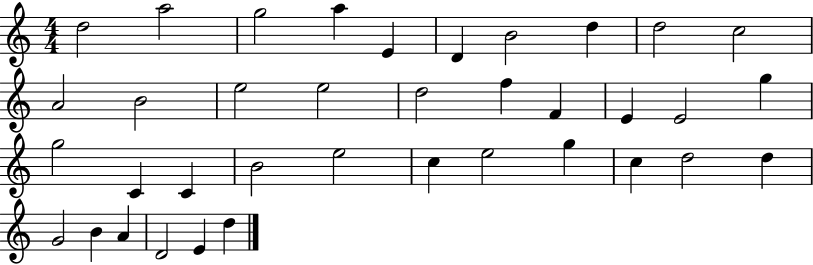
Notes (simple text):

D5/h A5/h G5/h A5/q E4/q D4/q B4/h D5/q D5/h C5/h A4/h B4/h E5/h E5/h D5/h F5/q F4/q E4/q E4/h G5/q G5/h C4/q C4/q B4/h E5/h C5/q E5/h G5/q C5/q D5/h D5/q G4/h B4/q A4/q D4/h E4/q D5/q